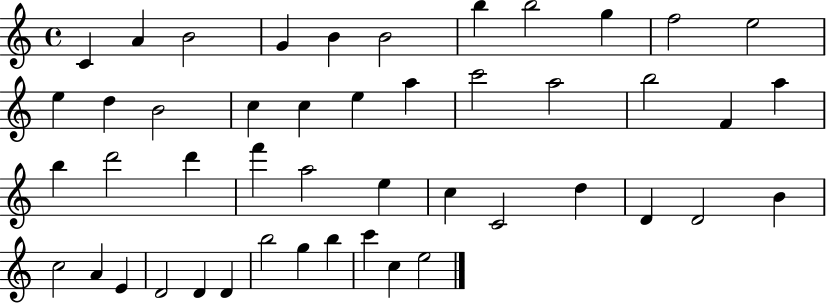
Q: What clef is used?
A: treble